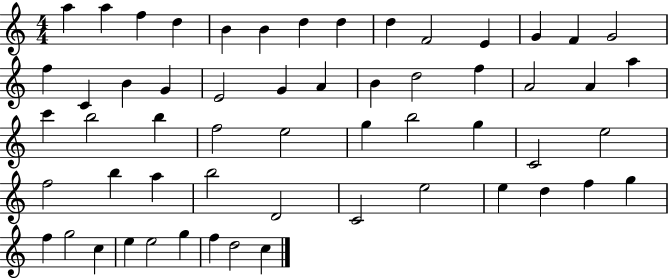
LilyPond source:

{
  \clef treble
  \numericTimeSignature
  \time 4/4
  \key c \major
  a''4 a''4 f''4 d''4 | b'4 b'4 d''4 d''4 | d''4 f'2 e'4 | g'4 f'4 g'2 | \break f''4 c'4 b'4 g'4 | e'2 g'4 a'4 | b'4 d''2 f''4 | a'2 a'4 a''4 | \break c'''4 b''2 b''4 | f''2 e''2 | g''4 b''2 g''4 | c'2 e''2 | \break f''2 b''4 a''4 | b''2 d'2 | c'2 e''2 | e''4 d''4 f''4 g''4 | \break f''4 g''2 c''4 | e''4 e''2 g''4 | f''4 d''2 c''4 | \bar "|."
}